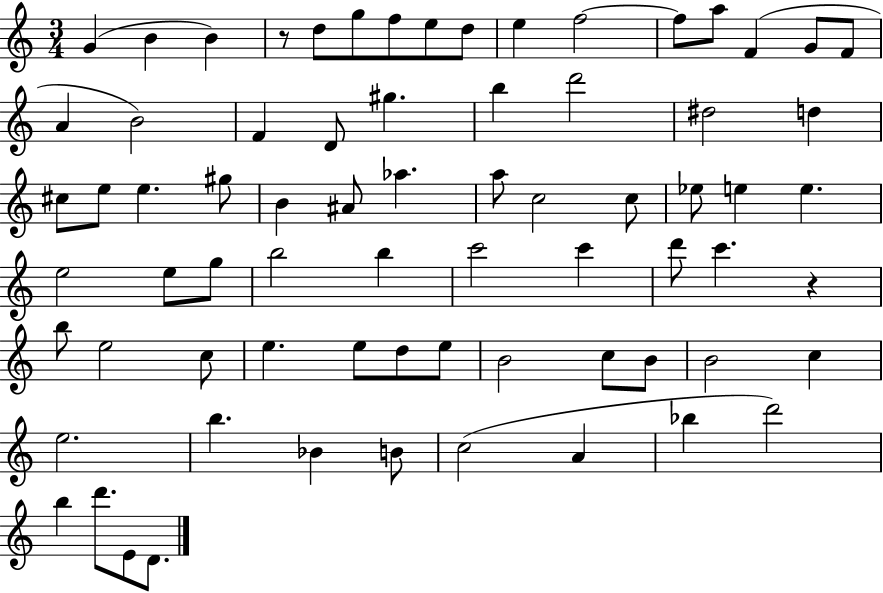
G4/q B4/q B4/q R/e D5/e G5/e F5/e E5/e D5/e E5/q F5/h F5/e A5/e F4/q G4/e F4/e A4/q B4/h F4/q D4/e G#5/q. B5/q D6/h D#5/h D5/q C#5/e E5/e E5/q. G#5/e B4/q A#4/e Ab5/q. A5/e C5/h C5/e Eb5/e E5/q E5/q. E5/h E5/e G5/e B5/h B5/q C6/h C6/q D6/e C6/q. R/q B5/e E5/h C5/e E5/q. E5/e D5/e E5/e B4/h C5/e B4/e B4/h C5/q E5/h. B5/q. Bb4/q B4/e C5/h A4/q Bb5/q D6/h B5/q D6/e. E4/e D4/e.